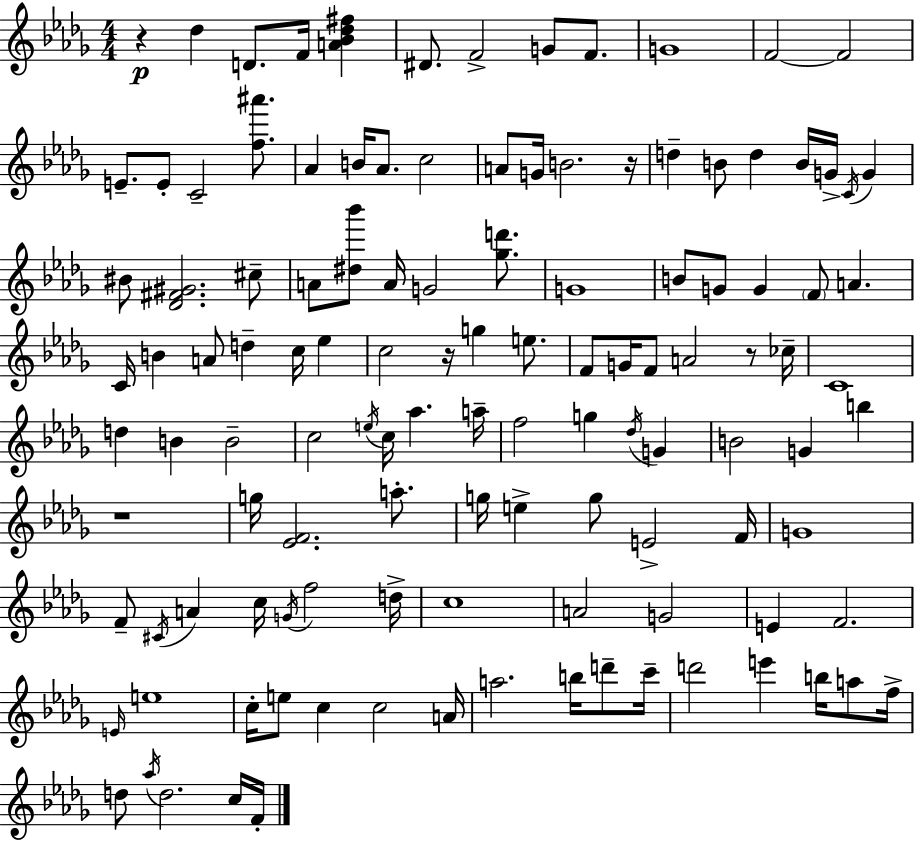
{
  \clef treble
  \numericTimeSignature
  \time 4/4
  \key bes \minor
  r4\p des''4 d'8. f'16 <a' bes' des'' fis''>4 | dis'8. f'2-> g'8 f'8. | g'1 | f'2~ f'2 | \break e'8.-- e'8-. c'2-- <f'' ais'''>8. | aes'4 b'16 aes'8. c''2 | a'8 g'16 b'2. r16 | d''4-- b'8 d''4 b'16 g'16-> \acciaccatura { c'16 } g'4 | \break bis'8 <des' fis' gis'>2. cis''8-- | a'8 <dis'' bes'''>8 a'16 g'2 <ges'' d'''>8. | g'1 | b'8 g'8 g'4 \parenthesize f'8 a'4. | \break c'16 b'4 a'8 d''4-- c''16 ees''4 | c''2 r16 g''4 e''8. | f'8 g'16 f'8 a'2 r8 ces''16-- | c'1 | \break d''4 b'4 b'2-- | c''2 \acciaccatura { e''16 } c''16 aes''4. a''16-- | f''2 g''4 \acciaccatura { des''16 } g'4 | b'2 g'4 b''4 | \break r1 | g''16 <ees' f'>2. a''8.-. | g''16 e''4-> g''8 e'2-> f'16 | g'1 | \break f'8-- \acciaccatura { cis'16 } a'4 c''16 \acciaccatura { g'16 } f''2 d''16-> | c''1 | a'2 g'2 | e'4 f'2. | \break \grace { e'16 } e''1 | c''16-. e''8 c''4 c''2 a'16 | a''2. b''16 d'''8-- c'''16-- | d'''2 e'''4 b''16 a''8 f''16-> | \break d''8 \acciaccatura { aes''16 } d''2. c''16 f'16-. | \bar "|."
}